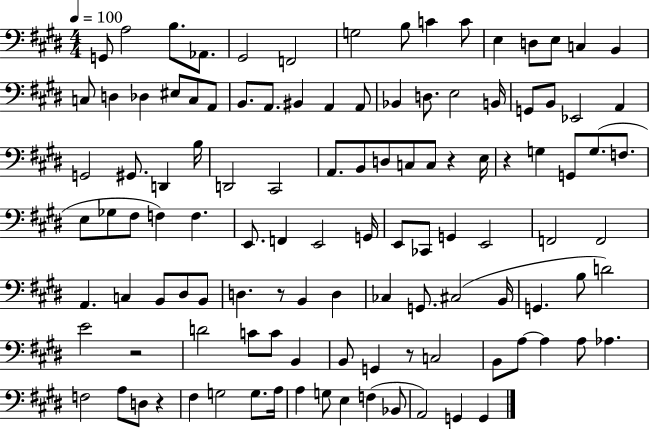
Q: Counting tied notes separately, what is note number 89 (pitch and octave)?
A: B2